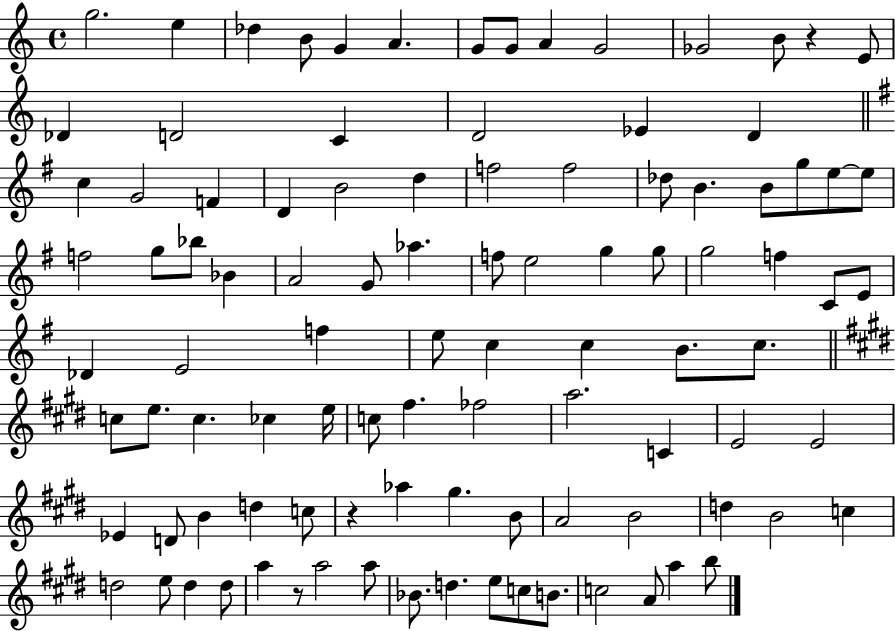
X:1
T:
M:C
L:1/8
K:C
g6 e2 | _d2 B G2 A3 | G G A2 G4 | _G4 B z2 E |
_D2 =D4 C2 | D4 _E2 D2 ||
K:G
c2 G4 =F2 | D2 B4 d2 | =f4 =f4 | _d B3 B g e- e |
=f4 g _b _B2 | A4 G _a3 | =f e4 g2 g | g4 =f2 C E |
_D2 E4 =f2 | e c2 c2 B3/2 c3/2 ||
K:E
=c e3/2 =c3 _c2 e/2 | =c f3 _f4 | a6 =C2 | E4 E4 |
_E2 =D B2 =d2 =c | z2 _a2 g3 B | A4 B4 | =d2 B4 =c2 |
=d4 e =d2 =d | a2 z a4 a | _B3/2 =d3 e =c =B3/2 | =c4 A a2 b |]